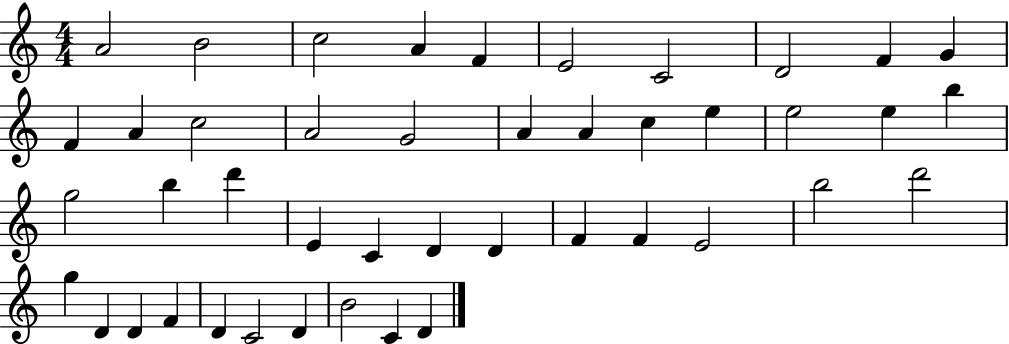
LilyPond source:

{
  \clef treble
  \numericTimeSignature
  \time 4/4
  \key c \major
  a'2 b'2 | c''2 a'4 f'4 | e'2 c'2 | d'2 f'4 g'4 | \break f'4 a'4 c''2 | a'2 g'2 | a'4 a'4 c''4 e''4 | e''2 e''4 b''4 | \break g''2 b''4 d'''4 | e'4 c'4 d'4 d'4 | f'4 f'4 e'2 | b''2 d'''2 | \break g''4 d'4 d'4 f'4 | d'4 c'2 d'4 | b'2 c'4 d'4 | \bar "|."
}